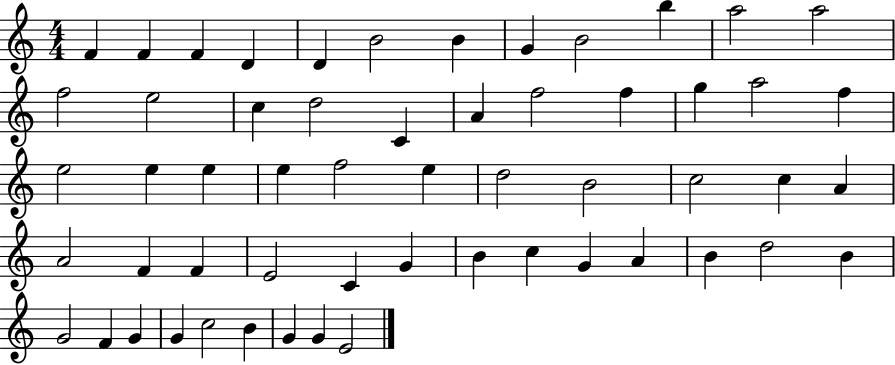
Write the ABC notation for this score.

X:1
T:
M:4/4
L:1/8
K:C
F2 F2 F2 D2 | D2 B4 B2 | G2 B4 b2 | a4 a4 |
f4 e4 | c2 d4 C2 | A2 f4 f2 | g2 a4 f2 |
e4 e2 e2 | e2 f4 e2 | d4 B4 | c4 c2 A2 |
A4 F2 F2 | E4 C2 G2 | B2 c2 G2 A2 | B2 d4 B2 |
G4 F2 G2 | G2 c4 B2 | G2 G2 E4 |]